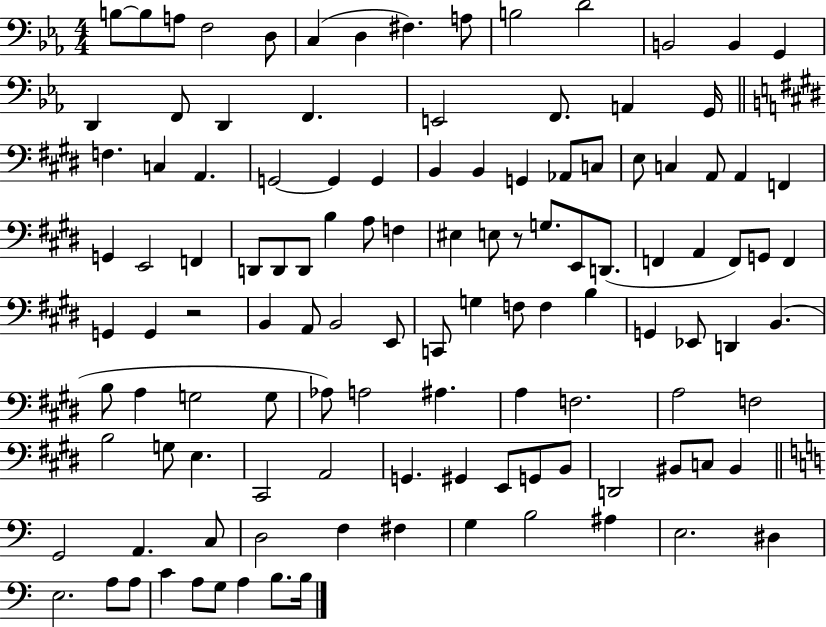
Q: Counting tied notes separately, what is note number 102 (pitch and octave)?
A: F3